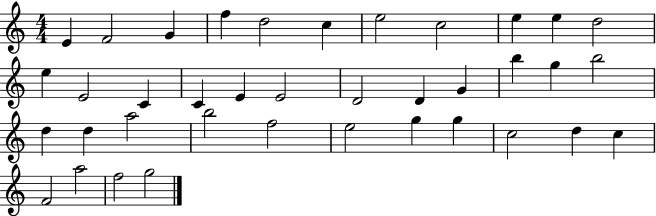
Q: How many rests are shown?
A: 0